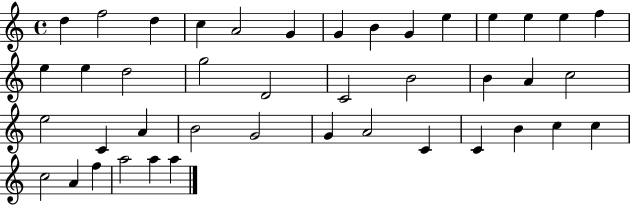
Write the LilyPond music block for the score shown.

{
  \clef treble
  \time 4/4
  \defaultTimeSignature
  \key c \major
  d''4 f''2 d''4 | c''4 a'2 g'4 | g'4 b'4 g'4 e''4 | e''4 e''4 e''4 f''4 | \break e''4 e''4 d''2 | g''2 d'2 | c'2 b'2 | b'4 a'4 c''2 | \break e''2 c'4 a'4 | b'2 g'2 | g'4 a'2 c'4 | c'4 b'4 c''4 c''4 | \break c''2 a'4 f''4 | a''2 a''4 a''4 | \bar "|."
}